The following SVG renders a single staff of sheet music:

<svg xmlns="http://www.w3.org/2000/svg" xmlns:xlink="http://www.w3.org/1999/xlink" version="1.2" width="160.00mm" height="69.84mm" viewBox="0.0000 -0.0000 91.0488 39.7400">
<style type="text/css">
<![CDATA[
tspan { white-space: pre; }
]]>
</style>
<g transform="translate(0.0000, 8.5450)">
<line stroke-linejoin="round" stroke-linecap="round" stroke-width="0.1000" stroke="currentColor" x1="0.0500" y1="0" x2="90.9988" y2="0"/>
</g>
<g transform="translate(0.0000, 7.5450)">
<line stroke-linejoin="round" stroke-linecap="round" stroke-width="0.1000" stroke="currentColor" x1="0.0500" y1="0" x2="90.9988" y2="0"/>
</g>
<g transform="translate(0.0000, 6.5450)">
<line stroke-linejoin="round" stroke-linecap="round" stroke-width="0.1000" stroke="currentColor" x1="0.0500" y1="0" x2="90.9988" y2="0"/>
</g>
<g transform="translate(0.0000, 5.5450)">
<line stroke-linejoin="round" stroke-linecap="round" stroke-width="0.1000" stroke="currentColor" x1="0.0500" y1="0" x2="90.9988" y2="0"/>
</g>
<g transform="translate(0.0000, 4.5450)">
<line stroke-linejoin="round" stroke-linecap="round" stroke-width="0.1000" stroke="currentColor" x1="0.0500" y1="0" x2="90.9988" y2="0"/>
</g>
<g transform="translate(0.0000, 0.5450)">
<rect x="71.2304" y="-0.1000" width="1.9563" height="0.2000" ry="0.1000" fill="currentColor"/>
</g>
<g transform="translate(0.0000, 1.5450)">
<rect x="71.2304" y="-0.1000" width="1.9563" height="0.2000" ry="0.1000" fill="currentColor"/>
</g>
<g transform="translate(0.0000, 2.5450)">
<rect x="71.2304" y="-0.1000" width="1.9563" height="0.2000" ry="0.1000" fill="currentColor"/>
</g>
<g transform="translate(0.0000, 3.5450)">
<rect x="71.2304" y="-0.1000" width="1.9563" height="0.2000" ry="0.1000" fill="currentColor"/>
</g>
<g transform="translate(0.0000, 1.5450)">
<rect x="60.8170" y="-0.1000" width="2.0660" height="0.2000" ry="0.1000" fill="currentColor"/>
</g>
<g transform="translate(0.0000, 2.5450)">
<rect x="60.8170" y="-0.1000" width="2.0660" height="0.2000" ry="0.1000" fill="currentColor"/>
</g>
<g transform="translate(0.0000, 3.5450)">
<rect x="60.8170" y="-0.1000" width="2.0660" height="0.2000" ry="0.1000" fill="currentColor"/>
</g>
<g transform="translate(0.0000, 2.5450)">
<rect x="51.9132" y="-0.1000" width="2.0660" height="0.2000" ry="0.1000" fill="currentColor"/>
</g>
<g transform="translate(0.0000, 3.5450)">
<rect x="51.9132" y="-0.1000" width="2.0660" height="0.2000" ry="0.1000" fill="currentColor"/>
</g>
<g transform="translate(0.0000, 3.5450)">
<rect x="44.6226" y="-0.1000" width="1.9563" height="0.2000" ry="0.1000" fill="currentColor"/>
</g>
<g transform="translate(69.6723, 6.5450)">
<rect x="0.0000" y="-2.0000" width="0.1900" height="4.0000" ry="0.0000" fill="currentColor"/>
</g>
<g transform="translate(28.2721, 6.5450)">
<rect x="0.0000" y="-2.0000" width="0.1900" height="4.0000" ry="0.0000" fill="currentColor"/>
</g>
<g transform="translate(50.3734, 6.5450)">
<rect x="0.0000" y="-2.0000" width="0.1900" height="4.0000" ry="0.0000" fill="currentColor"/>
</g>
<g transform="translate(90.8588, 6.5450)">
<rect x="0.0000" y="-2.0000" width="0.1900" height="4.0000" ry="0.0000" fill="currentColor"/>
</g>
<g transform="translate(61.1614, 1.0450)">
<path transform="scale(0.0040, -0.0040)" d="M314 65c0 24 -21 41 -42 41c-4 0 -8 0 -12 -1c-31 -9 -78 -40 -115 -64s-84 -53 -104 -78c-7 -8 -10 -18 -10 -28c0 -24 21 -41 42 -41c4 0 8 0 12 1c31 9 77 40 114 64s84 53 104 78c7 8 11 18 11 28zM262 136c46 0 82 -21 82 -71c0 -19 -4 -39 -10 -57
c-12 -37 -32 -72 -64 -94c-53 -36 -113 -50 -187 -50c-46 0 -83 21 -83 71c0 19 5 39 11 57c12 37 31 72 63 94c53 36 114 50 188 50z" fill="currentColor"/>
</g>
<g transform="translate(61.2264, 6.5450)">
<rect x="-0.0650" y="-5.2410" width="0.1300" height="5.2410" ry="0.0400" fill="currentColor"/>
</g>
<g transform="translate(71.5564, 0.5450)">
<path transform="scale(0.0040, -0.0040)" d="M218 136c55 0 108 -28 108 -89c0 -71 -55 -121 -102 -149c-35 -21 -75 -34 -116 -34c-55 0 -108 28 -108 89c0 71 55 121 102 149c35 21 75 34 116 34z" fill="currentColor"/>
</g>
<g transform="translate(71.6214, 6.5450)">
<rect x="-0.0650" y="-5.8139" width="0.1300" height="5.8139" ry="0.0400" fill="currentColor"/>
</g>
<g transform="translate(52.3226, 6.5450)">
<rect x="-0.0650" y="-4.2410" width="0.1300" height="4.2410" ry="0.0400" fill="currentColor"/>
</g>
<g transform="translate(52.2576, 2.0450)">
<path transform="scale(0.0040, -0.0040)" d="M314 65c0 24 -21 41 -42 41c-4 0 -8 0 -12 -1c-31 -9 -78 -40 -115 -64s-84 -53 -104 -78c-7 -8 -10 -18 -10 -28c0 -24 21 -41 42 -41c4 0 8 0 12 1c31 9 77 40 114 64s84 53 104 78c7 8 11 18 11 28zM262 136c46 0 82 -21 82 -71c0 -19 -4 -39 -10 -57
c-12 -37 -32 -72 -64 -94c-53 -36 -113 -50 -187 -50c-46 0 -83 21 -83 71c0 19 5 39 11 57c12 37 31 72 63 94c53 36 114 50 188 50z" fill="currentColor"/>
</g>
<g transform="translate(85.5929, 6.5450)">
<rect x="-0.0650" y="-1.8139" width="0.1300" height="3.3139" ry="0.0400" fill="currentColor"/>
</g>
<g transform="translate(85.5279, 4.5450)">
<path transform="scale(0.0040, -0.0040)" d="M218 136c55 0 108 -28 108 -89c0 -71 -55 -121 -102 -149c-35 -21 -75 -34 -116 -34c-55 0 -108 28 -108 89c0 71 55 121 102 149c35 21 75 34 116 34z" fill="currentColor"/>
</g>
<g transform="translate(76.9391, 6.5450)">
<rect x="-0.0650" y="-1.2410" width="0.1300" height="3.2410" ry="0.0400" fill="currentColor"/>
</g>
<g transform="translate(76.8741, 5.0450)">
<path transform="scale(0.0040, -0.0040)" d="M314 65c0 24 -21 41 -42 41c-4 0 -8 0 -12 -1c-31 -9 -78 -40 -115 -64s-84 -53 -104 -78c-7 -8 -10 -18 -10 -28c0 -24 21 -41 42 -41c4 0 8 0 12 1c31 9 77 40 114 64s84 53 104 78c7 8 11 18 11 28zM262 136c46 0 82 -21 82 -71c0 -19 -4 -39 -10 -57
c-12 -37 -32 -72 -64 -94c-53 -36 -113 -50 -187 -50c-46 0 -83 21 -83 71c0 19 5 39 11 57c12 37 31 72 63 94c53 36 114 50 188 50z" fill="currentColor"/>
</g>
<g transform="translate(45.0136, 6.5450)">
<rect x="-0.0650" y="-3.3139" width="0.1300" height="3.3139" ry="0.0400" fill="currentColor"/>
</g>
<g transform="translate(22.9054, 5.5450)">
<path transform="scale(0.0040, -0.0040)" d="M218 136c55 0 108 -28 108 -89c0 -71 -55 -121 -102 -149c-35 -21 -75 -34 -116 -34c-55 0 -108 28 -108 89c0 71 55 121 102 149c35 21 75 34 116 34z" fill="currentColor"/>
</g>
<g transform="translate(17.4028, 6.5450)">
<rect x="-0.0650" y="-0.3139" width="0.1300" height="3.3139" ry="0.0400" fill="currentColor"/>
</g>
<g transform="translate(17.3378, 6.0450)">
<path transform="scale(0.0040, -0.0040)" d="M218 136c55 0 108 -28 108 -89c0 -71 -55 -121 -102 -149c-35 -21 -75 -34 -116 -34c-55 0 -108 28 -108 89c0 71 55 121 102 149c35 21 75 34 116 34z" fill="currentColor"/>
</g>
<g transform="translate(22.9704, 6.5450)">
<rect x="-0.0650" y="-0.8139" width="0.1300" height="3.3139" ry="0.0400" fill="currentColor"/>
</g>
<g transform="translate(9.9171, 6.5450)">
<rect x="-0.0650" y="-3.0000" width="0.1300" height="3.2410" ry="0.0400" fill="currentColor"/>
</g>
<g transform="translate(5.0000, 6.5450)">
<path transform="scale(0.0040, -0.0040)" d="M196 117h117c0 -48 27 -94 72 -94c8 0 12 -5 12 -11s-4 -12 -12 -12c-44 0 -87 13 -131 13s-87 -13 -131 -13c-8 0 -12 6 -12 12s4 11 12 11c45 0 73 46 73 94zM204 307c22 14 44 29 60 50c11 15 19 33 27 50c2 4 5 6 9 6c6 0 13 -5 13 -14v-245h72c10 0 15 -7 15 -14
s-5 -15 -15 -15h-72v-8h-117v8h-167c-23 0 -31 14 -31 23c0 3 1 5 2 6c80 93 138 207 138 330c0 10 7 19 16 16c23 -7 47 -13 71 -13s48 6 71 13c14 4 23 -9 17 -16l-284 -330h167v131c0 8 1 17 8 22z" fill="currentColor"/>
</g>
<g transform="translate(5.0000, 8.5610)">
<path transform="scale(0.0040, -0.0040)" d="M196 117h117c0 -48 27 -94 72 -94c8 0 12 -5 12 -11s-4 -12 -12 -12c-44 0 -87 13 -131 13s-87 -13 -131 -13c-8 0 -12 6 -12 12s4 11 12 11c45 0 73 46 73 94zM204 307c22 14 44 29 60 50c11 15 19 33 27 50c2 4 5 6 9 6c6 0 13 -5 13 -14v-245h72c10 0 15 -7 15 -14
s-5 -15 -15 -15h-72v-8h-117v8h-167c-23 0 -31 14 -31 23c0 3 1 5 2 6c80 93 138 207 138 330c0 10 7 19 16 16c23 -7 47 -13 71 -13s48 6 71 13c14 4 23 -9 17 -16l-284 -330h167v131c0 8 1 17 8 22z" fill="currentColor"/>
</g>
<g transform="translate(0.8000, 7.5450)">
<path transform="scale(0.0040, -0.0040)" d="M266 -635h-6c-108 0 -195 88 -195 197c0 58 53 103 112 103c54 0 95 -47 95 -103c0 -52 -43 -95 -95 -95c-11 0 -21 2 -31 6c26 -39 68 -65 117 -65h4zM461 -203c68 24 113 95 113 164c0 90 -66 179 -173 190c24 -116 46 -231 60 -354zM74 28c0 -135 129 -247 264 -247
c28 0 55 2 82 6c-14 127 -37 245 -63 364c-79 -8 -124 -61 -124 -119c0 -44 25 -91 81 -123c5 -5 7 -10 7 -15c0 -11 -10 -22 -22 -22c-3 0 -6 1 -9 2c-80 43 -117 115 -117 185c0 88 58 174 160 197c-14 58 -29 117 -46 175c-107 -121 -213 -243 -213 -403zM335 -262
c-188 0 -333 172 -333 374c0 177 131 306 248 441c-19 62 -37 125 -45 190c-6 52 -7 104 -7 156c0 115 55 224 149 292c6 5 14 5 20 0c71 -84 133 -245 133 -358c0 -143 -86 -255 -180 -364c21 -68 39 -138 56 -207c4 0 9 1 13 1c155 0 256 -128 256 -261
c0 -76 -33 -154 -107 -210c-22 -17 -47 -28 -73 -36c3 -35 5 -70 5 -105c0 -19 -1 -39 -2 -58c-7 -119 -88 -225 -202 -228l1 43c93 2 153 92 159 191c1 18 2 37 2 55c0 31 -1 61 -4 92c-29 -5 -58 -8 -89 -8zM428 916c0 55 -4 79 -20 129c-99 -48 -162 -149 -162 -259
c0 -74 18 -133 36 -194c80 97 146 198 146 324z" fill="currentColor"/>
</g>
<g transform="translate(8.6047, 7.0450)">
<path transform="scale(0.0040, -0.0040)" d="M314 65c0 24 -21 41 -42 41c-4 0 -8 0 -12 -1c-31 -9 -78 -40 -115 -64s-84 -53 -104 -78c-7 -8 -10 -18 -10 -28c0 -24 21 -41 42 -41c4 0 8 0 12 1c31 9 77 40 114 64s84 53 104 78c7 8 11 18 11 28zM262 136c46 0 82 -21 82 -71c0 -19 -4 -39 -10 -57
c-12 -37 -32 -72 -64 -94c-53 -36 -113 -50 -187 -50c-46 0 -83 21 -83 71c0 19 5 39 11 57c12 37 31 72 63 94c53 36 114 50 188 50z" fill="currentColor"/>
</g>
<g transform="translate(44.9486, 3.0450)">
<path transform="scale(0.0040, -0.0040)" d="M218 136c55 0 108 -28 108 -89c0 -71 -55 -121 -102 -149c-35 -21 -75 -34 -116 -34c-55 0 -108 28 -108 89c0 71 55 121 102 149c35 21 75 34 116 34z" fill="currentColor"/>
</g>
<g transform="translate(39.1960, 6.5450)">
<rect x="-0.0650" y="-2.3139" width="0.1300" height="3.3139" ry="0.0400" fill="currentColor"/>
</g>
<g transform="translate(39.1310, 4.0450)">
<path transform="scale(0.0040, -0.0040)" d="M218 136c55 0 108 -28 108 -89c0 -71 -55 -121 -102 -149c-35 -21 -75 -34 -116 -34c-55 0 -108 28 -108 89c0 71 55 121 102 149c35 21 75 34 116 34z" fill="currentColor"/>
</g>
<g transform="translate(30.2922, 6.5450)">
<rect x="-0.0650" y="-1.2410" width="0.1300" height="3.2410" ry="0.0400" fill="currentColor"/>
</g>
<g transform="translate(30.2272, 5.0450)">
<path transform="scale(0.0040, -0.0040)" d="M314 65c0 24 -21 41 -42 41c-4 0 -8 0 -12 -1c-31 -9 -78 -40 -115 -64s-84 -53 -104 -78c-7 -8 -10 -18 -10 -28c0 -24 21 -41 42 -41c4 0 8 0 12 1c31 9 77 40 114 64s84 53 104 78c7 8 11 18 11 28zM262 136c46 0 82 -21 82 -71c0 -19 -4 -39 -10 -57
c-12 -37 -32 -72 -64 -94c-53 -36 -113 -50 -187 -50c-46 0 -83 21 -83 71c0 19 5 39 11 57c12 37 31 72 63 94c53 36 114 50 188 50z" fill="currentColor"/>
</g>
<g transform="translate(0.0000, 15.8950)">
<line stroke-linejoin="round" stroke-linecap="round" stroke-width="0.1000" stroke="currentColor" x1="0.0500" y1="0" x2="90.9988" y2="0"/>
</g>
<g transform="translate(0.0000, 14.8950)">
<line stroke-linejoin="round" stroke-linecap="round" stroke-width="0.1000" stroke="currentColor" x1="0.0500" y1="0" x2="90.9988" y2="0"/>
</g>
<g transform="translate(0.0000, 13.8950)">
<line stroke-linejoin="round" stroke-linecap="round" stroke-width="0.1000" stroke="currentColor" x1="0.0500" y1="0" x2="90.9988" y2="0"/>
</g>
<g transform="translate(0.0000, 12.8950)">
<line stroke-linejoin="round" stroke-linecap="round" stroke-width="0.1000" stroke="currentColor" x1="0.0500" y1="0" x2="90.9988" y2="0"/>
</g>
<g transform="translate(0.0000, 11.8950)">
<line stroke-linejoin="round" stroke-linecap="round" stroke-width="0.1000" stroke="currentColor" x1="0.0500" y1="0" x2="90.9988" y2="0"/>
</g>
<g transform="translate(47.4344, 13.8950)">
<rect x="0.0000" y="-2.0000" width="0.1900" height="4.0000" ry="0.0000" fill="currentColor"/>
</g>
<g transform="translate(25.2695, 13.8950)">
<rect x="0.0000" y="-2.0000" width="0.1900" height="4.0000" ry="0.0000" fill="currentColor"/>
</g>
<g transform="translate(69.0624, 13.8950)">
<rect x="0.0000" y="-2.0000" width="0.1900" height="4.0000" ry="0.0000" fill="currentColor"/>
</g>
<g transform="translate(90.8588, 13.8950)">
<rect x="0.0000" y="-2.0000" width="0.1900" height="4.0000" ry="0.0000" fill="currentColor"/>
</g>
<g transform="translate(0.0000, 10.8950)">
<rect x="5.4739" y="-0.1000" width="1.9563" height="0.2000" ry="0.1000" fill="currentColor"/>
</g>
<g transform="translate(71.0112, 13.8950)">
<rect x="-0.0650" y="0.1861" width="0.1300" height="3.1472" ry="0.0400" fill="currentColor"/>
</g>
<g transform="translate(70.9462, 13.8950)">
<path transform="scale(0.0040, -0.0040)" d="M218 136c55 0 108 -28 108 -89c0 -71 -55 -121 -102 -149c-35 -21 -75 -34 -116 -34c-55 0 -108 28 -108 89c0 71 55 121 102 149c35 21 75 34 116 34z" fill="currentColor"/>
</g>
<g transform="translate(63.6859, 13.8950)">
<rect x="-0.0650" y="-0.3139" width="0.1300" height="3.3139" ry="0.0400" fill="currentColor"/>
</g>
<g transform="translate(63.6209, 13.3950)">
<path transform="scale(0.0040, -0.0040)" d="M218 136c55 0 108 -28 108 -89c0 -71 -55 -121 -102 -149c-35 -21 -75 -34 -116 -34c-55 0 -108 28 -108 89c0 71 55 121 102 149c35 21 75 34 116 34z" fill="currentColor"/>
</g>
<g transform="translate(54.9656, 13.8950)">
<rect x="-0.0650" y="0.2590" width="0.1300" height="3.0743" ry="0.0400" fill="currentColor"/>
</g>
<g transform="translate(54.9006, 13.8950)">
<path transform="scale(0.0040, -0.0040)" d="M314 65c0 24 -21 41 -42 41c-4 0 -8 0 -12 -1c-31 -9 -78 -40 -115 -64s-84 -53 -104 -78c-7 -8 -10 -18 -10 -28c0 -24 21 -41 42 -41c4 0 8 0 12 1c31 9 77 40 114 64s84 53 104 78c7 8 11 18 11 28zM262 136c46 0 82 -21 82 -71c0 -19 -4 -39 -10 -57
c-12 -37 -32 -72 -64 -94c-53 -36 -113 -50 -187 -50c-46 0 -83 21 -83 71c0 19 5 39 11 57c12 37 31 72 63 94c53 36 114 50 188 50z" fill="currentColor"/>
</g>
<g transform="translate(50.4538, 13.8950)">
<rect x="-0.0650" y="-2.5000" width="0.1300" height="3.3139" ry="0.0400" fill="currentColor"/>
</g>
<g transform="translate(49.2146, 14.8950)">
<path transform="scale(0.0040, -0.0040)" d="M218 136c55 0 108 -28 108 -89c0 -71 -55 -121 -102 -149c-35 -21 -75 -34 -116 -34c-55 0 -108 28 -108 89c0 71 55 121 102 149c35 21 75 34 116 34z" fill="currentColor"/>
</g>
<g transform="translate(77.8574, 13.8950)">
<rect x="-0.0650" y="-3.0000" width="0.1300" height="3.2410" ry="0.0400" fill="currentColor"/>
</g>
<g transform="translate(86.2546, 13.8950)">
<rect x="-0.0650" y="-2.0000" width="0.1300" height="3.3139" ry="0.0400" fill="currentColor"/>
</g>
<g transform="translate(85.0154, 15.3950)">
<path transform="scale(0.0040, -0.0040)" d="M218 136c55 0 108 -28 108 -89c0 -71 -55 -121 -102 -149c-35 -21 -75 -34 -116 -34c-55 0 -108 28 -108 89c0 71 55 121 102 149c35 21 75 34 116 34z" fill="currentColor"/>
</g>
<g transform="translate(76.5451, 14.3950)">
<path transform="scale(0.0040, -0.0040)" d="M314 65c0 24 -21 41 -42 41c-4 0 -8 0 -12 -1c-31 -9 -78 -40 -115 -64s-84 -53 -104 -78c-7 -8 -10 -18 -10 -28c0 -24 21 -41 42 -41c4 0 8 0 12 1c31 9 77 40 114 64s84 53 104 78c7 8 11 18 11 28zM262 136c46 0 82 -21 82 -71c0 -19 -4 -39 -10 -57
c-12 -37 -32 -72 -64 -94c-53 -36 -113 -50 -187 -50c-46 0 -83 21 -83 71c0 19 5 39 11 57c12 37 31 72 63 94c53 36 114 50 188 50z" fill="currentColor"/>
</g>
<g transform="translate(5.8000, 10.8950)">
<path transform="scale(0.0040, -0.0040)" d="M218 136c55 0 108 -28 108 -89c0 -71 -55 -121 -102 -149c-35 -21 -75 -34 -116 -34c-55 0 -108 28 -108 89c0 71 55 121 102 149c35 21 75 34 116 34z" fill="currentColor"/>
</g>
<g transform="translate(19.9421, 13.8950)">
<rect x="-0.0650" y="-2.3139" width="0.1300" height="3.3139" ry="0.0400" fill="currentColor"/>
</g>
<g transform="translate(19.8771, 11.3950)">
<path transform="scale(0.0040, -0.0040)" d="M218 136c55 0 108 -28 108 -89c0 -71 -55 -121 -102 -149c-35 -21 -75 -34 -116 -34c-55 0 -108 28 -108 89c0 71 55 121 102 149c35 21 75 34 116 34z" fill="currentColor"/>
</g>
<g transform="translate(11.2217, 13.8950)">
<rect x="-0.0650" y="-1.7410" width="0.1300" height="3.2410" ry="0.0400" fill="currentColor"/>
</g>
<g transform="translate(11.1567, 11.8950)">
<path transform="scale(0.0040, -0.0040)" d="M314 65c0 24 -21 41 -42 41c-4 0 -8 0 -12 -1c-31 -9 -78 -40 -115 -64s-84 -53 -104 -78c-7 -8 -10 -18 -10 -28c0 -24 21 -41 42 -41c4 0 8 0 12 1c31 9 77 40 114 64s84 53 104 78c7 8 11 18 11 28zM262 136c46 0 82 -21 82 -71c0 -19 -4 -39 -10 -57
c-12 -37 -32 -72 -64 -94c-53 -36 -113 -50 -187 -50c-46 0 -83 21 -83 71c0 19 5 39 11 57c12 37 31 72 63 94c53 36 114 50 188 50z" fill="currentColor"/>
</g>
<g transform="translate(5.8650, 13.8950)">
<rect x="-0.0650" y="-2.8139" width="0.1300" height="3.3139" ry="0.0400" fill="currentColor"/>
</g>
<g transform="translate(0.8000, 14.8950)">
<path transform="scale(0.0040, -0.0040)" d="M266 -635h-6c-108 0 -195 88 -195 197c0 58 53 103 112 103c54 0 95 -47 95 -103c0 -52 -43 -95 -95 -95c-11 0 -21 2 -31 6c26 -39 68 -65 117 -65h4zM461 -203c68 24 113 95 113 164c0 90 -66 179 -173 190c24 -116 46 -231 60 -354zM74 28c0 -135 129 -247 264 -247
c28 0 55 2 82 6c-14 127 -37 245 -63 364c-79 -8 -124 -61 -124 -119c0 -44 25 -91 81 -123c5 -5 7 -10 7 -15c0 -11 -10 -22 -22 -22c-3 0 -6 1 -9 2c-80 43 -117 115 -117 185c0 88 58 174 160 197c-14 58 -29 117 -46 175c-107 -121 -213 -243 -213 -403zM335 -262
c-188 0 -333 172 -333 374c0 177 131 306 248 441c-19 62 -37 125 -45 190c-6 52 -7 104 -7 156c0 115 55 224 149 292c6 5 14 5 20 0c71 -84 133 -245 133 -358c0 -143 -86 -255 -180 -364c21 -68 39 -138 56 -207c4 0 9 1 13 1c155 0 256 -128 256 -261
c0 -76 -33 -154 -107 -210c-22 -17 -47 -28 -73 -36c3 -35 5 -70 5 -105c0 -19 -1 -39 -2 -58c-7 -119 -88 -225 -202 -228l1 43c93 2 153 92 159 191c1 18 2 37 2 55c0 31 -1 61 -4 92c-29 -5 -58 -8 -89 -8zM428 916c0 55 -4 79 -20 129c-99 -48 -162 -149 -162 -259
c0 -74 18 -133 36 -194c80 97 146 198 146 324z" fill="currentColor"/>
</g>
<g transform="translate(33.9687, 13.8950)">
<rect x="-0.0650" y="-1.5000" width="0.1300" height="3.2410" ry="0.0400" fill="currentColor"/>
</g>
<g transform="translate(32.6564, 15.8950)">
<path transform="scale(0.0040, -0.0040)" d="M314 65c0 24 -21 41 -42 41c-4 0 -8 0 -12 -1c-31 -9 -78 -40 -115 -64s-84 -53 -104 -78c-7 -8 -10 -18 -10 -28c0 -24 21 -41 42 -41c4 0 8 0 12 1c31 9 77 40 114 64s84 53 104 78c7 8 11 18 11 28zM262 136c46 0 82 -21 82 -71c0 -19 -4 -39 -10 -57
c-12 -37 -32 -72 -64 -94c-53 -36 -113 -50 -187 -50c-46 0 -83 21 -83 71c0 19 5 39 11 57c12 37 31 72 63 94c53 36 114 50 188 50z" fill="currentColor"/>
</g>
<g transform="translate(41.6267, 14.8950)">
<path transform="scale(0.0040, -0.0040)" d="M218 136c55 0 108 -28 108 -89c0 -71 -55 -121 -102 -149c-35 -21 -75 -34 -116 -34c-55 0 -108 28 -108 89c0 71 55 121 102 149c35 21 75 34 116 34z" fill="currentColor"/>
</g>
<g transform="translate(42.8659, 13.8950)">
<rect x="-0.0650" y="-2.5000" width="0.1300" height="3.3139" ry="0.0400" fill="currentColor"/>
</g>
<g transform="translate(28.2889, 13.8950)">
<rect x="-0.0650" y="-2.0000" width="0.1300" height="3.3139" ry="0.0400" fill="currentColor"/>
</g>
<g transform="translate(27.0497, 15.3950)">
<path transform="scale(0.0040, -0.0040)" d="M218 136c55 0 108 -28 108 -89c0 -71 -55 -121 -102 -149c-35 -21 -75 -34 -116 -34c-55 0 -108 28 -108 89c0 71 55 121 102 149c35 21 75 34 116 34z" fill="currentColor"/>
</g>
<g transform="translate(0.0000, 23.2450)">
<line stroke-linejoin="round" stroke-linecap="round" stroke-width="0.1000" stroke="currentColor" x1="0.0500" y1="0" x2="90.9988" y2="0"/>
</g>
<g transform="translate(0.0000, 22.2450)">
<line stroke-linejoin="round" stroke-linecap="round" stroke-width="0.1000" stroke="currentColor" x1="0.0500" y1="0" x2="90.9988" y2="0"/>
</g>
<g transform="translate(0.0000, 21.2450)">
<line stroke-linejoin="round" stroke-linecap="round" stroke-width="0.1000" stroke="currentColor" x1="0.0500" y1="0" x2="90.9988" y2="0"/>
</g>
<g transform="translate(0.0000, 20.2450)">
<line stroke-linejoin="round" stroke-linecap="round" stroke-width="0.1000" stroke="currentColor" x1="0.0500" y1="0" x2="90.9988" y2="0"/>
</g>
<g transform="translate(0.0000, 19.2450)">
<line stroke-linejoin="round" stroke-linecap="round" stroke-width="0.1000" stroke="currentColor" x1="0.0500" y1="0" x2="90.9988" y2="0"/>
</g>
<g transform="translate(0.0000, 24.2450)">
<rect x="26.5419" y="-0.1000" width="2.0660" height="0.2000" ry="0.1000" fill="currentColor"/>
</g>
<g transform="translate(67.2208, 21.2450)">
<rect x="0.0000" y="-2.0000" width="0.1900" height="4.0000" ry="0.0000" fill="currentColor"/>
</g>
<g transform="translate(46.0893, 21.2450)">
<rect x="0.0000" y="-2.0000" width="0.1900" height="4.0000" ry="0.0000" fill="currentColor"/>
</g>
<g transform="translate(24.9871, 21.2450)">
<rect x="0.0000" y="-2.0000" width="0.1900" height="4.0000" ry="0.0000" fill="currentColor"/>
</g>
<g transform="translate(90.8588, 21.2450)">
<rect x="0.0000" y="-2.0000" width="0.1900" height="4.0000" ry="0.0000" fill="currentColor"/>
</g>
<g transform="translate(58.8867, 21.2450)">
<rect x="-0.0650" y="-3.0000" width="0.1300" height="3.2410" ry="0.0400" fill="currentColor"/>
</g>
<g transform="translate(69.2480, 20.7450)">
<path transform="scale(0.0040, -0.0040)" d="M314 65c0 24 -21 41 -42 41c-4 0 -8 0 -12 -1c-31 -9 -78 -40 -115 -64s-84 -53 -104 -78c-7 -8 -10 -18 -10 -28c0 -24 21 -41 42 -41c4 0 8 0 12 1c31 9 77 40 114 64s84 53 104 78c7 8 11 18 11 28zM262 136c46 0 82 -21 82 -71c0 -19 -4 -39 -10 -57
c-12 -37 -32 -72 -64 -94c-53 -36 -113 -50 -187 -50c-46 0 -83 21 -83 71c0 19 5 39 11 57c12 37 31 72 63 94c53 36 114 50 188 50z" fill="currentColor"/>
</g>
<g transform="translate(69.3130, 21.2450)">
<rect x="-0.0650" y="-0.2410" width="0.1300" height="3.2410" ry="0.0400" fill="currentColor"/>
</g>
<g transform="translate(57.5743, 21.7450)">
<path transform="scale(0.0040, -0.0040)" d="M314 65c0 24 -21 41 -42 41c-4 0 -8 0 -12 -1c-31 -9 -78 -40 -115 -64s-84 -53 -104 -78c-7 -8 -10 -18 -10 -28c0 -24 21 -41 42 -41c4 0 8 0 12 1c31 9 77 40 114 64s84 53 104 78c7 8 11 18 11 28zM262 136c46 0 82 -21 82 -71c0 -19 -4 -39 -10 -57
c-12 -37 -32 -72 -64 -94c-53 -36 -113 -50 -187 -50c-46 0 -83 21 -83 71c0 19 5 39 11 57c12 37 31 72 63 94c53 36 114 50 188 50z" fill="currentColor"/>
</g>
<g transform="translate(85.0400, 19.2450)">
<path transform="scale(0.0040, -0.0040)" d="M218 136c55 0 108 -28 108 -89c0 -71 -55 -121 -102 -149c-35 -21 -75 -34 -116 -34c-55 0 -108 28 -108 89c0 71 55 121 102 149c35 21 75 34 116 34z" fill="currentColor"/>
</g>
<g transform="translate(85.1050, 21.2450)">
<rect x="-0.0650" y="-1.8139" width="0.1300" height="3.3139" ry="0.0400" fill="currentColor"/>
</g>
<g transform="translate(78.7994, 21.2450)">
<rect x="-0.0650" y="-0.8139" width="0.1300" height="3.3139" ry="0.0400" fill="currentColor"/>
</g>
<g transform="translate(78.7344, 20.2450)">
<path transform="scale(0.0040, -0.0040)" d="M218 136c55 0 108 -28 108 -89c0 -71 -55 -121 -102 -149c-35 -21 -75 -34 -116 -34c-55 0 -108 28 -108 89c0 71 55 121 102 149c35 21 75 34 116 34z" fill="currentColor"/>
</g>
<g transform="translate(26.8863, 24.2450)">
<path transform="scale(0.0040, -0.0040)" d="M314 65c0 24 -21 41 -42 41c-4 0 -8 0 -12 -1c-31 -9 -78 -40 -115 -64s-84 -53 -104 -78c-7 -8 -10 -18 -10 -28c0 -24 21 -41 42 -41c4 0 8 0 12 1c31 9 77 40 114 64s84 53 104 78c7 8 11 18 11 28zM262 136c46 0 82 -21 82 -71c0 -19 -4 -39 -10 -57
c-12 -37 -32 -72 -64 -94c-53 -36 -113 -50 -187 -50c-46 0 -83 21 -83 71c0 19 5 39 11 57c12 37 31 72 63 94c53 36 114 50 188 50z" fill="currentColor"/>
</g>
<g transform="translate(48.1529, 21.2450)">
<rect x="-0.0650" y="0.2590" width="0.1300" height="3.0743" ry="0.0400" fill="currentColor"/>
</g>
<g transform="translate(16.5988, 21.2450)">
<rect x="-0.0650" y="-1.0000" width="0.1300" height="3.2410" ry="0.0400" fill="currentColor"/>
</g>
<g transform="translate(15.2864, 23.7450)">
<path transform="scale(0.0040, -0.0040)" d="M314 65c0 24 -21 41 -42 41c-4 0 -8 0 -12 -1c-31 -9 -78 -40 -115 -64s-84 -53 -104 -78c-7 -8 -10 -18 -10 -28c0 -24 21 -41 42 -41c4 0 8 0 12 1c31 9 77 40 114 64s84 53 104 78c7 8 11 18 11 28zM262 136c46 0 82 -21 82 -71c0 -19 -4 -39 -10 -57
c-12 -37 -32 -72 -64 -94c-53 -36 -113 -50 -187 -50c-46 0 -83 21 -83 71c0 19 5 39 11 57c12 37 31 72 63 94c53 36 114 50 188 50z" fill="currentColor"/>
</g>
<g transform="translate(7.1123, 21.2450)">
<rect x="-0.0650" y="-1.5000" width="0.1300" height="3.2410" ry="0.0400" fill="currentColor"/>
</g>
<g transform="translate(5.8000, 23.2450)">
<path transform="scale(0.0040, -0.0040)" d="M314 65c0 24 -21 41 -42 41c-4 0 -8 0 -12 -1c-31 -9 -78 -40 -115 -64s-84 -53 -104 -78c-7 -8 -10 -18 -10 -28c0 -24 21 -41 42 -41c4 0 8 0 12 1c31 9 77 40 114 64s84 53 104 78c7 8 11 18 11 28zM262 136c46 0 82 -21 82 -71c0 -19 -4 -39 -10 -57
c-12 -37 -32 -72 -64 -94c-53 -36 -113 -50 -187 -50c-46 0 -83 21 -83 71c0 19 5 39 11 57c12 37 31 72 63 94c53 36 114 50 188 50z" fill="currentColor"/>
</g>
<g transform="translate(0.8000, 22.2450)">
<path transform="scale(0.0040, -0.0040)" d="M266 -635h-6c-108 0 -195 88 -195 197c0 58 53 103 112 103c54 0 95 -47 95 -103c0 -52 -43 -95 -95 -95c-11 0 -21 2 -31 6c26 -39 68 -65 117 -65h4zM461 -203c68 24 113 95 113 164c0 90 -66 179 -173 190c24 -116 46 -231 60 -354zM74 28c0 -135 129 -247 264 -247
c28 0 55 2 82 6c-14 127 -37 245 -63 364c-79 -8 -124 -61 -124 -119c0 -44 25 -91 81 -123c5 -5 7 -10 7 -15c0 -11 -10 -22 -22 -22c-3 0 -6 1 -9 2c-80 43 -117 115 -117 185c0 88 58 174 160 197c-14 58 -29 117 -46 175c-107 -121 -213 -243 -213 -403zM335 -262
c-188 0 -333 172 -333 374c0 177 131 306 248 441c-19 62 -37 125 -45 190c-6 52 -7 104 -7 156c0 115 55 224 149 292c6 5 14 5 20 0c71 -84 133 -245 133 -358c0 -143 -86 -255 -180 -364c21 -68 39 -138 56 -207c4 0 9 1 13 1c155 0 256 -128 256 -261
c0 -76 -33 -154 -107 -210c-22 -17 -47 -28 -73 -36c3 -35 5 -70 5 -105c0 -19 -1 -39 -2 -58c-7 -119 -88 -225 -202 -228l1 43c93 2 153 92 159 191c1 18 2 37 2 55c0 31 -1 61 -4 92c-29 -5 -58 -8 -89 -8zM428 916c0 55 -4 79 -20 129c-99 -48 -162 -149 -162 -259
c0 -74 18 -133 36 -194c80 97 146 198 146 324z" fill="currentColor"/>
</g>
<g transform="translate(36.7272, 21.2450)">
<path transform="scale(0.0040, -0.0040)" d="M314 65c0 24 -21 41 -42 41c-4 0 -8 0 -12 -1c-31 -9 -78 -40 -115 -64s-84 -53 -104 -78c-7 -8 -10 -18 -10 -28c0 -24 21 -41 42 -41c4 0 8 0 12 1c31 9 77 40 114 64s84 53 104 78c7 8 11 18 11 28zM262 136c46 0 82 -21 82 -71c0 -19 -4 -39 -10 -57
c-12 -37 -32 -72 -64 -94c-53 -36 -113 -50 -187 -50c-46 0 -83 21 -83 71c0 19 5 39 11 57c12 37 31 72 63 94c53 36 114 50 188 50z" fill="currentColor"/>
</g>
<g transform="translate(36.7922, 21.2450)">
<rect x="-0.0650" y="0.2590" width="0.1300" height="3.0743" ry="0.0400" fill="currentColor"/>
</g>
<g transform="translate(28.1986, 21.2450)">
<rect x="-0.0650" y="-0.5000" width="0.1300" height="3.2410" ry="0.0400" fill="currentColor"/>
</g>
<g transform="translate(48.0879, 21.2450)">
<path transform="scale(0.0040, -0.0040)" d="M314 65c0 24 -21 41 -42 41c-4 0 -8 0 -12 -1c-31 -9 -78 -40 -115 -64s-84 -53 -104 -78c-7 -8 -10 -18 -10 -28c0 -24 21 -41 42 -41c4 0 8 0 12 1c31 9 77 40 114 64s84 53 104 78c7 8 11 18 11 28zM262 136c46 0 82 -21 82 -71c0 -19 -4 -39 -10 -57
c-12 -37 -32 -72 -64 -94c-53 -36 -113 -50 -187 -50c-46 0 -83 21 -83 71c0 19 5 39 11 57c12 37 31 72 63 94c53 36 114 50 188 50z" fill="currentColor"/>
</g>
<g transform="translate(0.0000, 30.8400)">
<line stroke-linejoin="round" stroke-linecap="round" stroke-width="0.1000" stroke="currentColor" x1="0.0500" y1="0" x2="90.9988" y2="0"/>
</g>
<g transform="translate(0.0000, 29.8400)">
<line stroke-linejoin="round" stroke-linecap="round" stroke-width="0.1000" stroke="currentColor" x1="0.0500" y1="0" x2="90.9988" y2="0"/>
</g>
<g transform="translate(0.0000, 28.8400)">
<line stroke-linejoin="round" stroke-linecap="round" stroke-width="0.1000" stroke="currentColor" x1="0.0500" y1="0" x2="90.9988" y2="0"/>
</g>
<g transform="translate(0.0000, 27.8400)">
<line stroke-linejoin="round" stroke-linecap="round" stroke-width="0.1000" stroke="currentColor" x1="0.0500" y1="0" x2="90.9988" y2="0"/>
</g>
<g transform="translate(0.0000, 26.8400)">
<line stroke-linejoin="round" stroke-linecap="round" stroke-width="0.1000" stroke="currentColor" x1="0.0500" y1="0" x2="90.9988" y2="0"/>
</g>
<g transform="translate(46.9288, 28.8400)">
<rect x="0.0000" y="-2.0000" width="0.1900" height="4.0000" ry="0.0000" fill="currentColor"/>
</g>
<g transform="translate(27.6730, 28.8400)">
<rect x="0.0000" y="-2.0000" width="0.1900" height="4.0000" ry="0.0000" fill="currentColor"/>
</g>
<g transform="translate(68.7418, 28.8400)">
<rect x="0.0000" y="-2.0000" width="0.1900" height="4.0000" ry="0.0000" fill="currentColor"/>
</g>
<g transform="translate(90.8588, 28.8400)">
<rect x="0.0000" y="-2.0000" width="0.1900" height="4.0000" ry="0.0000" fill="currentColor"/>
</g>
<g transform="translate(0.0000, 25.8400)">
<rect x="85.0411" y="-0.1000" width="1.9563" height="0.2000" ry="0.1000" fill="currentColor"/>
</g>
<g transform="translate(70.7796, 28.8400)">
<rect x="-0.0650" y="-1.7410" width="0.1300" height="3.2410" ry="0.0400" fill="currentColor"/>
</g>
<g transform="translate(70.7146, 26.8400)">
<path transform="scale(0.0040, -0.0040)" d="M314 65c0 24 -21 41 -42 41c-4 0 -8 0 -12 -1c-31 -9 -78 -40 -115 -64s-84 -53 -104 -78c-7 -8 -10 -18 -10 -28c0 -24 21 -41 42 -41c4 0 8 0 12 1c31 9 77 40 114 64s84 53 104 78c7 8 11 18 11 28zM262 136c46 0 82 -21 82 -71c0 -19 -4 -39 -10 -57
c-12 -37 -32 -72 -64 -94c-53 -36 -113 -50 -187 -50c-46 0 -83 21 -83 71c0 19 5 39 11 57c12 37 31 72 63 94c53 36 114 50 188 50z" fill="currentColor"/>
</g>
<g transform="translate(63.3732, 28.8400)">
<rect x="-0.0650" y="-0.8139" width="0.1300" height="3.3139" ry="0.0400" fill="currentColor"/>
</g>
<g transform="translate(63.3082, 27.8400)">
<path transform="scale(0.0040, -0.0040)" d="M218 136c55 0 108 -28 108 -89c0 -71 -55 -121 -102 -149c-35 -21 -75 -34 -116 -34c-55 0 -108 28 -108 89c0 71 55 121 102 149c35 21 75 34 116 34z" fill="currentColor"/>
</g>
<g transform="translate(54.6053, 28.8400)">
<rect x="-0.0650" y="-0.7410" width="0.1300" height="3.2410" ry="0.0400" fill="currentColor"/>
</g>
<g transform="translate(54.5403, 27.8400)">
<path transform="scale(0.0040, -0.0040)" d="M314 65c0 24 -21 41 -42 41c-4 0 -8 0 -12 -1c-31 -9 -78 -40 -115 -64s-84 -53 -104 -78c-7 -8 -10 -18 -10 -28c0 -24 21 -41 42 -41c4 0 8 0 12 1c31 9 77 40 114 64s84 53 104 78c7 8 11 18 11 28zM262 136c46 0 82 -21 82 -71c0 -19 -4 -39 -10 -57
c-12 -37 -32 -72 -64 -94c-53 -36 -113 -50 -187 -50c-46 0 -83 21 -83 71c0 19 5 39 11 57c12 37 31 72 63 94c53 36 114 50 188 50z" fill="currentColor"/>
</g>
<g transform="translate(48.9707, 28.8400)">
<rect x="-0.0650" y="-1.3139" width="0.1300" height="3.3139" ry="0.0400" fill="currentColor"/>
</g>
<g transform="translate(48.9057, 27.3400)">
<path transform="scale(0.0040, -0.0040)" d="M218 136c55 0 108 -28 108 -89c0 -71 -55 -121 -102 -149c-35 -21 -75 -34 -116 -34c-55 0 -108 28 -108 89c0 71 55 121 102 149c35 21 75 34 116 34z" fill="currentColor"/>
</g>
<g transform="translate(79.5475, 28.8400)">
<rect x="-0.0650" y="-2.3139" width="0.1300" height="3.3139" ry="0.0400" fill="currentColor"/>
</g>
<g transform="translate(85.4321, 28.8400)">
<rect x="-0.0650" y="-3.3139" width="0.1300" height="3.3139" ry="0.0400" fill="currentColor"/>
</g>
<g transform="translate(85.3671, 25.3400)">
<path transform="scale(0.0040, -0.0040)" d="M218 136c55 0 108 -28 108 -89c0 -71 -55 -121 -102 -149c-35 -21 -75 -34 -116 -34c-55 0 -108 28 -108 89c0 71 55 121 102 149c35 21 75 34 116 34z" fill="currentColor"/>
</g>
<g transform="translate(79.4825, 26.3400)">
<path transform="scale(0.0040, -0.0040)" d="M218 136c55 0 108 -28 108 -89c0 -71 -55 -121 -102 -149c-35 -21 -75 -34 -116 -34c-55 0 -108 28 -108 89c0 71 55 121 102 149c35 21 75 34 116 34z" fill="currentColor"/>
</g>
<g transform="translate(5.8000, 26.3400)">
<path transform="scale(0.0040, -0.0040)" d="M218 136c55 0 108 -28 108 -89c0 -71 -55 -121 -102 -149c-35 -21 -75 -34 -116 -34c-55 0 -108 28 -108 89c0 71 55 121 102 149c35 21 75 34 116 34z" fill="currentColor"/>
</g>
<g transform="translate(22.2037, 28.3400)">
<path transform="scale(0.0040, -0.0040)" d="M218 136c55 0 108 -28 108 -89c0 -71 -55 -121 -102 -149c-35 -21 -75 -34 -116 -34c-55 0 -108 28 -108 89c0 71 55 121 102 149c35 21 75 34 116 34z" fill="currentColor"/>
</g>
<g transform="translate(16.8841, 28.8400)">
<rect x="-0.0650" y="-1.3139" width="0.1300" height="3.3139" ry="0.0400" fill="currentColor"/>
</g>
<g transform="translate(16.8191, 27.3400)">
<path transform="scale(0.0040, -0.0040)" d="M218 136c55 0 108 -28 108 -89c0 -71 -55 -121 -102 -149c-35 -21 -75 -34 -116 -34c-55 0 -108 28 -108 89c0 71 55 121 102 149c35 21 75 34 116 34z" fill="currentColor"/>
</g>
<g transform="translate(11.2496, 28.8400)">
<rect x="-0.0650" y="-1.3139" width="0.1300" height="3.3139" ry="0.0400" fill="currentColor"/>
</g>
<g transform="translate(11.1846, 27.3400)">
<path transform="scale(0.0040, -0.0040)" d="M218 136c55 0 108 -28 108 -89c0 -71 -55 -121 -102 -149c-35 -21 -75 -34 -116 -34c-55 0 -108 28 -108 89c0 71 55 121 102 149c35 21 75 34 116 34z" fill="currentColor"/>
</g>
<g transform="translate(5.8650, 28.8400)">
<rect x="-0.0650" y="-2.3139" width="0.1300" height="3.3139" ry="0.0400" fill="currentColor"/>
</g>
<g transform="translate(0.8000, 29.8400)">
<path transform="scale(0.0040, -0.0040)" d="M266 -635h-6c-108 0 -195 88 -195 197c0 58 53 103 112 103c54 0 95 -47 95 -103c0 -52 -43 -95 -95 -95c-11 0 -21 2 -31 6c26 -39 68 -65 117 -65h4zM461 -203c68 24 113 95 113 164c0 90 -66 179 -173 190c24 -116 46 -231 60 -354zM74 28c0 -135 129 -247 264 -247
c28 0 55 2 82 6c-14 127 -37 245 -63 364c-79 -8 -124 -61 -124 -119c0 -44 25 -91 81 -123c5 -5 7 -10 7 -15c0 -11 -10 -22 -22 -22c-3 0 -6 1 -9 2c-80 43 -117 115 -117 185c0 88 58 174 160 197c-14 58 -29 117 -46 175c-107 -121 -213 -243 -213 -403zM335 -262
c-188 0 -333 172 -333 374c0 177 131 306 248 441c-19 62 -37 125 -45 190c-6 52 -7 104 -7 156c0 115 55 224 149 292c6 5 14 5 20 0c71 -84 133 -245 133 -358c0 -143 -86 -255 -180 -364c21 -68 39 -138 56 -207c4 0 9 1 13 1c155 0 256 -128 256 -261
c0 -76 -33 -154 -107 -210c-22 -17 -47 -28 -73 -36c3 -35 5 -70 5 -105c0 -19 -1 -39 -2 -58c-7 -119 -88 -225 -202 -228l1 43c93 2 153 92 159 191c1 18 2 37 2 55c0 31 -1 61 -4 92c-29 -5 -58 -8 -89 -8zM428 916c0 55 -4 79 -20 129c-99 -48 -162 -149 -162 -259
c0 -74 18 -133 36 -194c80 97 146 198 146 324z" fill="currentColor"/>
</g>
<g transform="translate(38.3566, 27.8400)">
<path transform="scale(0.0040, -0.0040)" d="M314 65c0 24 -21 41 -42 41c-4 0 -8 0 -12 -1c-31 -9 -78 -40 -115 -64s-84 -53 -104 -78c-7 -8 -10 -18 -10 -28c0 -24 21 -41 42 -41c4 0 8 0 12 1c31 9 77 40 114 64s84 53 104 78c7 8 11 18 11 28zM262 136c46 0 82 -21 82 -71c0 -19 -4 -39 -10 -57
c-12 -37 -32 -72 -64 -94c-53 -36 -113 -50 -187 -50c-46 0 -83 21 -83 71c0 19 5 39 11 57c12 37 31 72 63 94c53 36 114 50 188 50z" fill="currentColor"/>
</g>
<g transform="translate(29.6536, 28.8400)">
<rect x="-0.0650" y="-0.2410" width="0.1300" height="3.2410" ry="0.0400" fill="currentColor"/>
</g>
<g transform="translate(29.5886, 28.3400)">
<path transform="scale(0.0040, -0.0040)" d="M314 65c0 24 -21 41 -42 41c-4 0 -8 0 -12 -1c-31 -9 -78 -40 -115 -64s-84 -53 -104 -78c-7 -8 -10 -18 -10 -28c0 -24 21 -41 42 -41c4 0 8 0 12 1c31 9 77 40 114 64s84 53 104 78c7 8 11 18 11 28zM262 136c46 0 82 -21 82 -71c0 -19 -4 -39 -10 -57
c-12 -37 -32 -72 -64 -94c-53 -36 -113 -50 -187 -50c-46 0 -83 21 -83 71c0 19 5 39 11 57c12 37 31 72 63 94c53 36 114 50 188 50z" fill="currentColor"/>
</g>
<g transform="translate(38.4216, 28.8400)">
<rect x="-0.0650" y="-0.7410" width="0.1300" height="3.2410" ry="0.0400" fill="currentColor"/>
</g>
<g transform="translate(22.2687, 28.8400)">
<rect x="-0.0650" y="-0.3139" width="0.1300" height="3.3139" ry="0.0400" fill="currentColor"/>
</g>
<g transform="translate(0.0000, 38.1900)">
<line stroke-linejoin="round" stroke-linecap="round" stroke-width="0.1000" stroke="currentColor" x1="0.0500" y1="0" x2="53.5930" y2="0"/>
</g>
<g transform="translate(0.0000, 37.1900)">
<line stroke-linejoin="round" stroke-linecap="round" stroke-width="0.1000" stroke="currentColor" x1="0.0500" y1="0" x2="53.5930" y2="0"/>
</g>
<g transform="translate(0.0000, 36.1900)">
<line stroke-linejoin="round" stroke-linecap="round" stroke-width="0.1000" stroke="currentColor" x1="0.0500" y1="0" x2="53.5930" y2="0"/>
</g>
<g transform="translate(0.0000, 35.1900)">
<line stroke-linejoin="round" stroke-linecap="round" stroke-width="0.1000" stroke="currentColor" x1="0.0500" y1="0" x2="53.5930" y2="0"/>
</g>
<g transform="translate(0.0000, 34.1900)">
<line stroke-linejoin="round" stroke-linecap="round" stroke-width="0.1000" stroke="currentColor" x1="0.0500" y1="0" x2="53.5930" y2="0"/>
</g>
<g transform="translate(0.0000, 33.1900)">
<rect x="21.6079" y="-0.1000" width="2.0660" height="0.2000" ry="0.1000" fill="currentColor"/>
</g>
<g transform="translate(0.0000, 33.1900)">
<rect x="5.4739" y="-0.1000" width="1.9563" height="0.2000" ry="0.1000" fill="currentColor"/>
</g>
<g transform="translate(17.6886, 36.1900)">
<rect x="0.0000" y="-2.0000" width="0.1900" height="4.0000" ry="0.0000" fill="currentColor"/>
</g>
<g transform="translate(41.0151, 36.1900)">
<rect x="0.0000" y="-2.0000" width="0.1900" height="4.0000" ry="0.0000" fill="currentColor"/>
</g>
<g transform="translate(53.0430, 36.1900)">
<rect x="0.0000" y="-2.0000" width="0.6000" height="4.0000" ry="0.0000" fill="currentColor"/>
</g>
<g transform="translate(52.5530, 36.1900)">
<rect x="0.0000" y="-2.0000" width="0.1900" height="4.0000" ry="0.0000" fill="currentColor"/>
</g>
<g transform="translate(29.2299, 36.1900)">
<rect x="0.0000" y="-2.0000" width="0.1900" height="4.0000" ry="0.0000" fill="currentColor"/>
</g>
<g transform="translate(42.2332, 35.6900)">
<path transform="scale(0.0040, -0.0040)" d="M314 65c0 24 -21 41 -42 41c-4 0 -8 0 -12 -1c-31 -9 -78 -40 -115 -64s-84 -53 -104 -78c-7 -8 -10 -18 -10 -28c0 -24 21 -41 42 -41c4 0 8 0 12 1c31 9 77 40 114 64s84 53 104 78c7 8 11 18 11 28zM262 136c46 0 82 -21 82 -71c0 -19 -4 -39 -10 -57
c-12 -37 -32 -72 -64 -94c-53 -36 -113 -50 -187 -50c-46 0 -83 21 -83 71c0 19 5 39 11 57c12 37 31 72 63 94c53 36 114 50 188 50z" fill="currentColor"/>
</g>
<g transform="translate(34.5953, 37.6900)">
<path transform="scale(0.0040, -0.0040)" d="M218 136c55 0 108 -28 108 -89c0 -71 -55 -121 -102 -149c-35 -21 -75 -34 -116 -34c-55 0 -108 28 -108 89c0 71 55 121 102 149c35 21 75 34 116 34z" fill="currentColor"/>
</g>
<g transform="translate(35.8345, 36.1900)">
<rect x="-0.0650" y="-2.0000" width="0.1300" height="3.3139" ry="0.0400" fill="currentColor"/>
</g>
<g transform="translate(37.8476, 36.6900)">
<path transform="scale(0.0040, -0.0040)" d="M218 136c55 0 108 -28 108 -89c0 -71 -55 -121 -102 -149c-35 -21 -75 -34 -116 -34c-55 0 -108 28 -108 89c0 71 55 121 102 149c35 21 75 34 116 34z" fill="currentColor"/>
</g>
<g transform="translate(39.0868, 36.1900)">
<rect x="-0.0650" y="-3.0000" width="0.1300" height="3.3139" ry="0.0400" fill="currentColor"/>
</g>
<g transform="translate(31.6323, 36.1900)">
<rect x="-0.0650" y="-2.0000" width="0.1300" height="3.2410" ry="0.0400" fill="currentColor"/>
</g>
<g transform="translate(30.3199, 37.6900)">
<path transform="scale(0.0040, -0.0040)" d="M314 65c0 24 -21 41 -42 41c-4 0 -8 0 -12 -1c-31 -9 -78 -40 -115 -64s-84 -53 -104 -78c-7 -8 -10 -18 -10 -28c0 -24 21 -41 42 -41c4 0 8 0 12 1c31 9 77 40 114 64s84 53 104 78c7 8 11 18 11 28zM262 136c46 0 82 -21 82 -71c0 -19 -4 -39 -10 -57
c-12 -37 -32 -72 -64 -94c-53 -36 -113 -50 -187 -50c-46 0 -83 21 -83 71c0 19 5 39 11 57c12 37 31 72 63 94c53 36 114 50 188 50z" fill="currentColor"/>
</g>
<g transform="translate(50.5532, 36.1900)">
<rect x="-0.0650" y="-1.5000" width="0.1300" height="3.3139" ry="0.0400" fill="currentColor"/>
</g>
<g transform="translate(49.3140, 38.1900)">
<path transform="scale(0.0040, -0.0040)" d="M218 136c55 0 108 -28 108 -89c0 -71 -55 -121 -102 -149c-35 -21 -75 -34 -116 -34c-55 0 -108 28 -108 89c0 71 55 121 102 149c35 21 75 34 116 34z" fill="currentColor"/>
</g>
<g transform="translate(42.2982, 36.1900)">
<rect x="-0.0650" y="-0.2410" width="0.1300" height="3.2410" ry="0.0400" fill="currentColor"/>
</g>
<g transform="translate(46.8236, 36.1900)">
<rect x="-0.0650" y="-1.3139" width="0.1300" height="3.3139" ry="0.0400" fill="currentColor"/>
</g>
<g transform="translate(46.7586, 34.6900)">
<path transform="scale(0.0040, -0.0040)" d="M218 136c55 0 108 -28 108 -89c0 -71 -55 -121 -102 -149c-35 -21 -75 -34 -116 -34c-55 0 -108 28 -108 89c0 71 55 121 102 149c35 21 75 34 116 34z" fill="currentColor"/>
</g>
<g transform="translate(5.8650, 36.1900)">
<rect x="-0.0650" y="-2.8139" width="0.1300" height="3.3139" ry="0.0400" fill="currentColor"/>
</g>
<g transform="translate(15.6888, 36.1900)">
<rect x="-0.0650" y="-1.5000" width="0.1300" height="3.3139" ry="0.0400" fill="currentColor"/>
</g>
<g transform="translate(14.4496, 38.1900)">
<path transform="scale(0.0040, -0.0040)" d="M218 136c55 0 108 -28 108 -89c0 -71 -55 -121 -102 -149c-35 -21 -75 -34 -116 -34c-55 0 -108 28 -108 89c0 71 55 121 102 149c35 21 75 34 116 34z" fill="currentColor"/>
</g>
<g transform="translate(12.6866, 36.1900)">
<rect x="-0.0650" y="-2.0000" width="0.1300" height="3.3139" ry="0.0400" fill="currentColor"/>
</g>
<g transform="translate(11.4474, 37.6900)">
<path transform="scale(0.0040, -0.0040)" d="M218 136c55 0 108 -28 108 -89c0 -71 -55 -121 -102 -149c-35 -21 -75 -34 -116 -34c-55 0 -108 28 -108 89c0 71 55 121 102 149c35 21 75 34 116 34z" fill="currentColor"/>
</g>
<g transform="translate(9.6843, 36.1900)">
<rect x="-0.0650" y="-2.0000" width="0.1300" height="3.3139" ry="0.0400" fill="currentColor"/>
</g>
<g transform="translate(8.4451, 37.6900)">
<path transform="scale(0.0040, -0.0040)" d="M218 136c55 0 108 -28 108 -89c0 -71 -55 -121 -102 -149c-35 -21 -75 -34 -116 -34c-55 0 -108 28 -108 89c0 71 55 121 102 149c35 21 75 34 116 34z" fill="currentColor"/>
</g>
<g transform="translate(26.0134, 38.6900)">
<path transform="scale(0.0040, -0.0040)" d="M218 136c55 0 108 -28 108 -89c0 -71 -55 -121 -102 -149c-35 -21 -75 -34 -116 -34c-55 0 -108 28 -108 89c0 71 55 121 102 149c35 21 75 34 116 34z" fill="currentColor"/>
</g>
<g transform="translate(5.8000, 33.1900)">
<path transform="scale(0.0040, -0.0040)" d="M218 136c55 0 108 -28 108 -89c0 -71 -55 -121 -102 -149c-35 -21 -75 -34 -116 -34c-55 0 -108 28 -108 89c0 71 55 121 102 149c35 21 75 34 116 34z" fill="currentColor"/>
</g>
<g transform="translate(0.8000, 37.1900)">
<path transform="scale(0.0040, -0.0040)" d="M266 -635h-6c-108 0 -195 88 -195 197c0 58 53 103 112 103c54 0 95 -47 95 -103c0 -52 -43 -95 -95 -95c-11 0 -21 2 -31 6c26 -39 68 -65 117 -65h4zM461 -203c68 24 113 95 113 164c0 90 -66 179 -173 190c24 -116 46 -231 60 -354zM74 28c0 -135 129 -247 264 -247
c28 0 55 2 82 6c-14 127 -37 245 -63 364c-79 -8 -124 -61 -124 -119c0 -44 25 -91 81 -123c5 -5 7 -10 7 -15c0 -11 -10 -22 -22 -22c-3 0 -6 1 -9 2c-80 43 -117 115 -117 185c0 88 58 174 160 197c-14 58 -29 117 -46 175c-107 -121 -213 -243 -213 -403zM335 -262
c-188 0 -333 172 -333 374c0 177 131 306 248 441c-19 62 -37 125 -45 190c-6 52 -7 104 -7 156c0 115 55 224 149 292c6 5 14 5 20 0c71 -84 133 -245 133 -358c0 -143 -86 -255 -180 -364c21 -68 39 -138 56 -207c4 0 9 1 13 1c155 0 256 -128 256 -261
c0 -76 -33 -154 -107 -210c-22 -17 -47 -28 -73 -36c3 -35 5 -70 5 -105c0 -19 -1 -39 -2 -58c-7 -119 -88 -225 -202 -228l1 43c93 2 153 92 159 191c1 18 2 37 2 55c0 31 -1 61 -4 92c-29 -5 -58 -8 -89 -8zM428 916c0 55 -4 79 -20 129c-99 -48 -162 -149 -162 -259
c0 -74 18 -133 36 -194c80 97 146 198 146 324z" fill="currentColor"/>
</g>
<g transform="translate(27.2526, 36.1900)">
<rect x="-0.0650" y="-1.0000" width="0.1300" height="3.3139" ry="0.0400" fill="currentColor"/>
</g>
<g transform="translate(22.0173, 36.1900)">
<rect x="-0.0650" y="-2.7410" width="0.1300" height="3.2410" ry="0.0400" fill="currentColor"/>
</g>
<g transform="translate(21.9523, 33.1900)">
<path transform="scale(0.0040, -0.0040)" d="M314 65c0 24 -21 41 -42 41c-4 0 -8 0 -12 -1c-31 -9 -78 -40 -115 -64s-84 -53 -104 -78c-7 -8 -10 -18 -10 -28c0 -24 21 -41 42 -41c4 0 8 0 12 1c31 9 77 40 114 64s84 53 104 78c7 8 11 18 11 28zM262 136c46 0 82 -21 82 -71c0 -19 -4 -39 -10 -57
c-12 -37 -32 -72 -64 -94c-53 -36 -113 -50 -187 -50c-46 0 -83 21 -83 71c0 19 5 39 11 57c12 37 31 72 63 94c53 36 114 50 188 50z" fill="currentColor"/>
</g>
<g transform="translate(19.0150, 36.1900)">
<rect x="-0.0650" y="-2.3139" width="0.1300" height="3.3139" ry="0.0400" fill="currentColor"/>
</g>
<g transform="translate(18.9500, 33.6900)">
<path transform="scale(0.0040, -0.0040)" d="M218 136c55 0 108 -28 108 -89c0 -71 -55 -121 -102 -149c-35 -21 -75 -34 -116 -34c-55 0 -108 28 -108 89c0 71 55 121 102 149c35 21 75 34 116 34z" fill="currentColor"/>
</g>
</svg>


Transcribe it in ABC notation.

X:1
T:
M:4/4
L:1/8
K:C
A4 c2 d2 | e4 g2 b2 | d'4 f'4 | g'2 e4 f2 |
a2 f4 g2 | F2 E4 G2 | G2 B4 c2 | B2 A4 F2 |
E4 D4 | C4 B4 | B4 A4 | c4 d2 f2 |
g2 e2 e2 c2 | c4 d4 | e2 d4 d2 | f4 g2 b2 |
a2 F2 F2 E2 | g2 a4 D2 | F4 F2 A2 | c4 e2 E2 |]